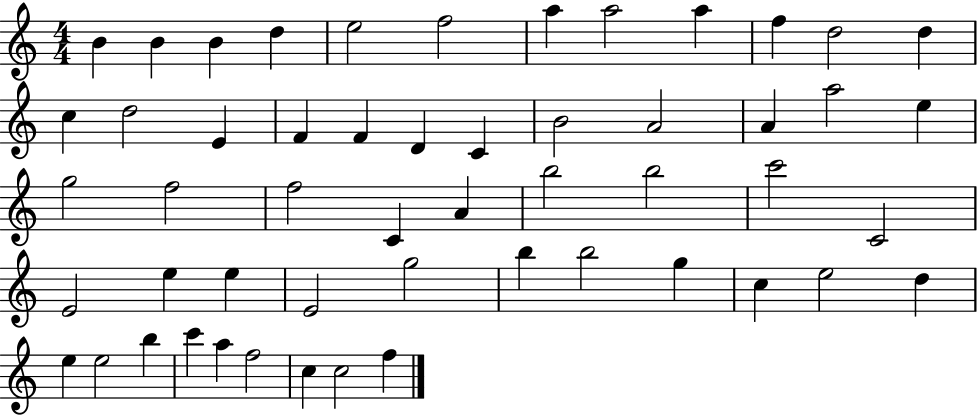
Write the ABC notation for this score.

X:1
T:
M:4/4
L:1/8
K:C
B2 B2 B2 d2 | e4 f4 | a2 a4 a2 | f2 d4 d2 |
c2 d4 E2 | F2 F2 D2 C2 | B4 A4 | A2 a4 e2 |
g4 f4 | f4 C2 A2 | b4 b4 | c'4 C4 |
E4 e2 e2 | E4 g4 | b2 b4 g2 | c2 e4 d2 |
e2 e4 b2 | c'2 a2 f4 | c2 c4 f2 |]